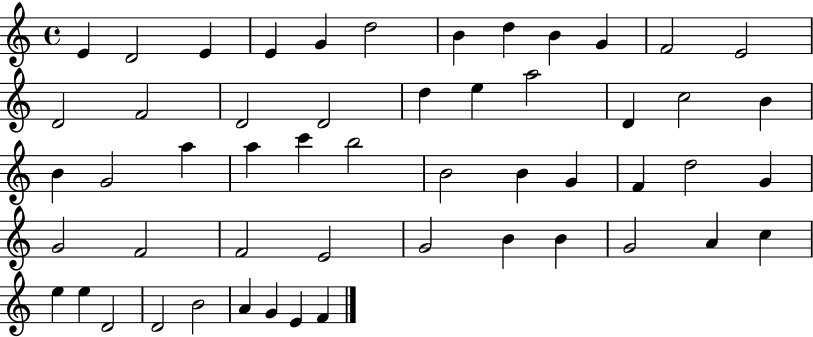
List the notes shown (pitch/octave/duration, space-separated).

E4/q D4/h E4/q E4/q G4/q D5/h B4/q D5/q B4/q G4/q F4/h E4/h D4/h F4/h D4/h D4/h D5/q E5/q A5/h D4/q C5/h B4/q B4/q G4/h A5/q A5/q C6/q B5/h B4/h B4/q G4/q F4/q D5/h G4/q G4/h F4/h F4/h E4/h G4/h B4/q B4/q G4/h A4/q C5/q E5/q E5/q D4/h D4/h B4/h A4/q G4/q E4/q F4/q